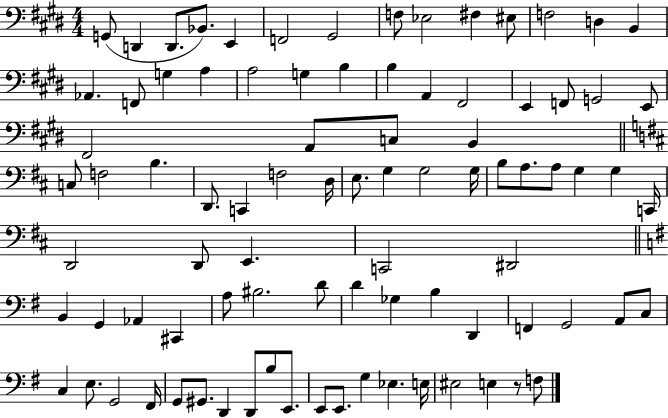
{
  \clef bass
  \numericTimeSignature
  \time 4/4
  \key e \major
  g,8( d,4 d,8. bes,8.) e,4 | f,2 gis,2 | f8 ees2 fis4 eis8 | f2 d4 b,4 | \break aes,4. f,8 g4 a4 | a2 g4 b4 | b4 a,4 fis,2 | e,4 f,8 g,2 e,8 | \break fis,2 a,8 c8 b,4 | \bar "||" \break \key d \major c8 f2 b4. | d,8. c,4 f2 d16 | e8. g4 g2 g16 | b8 a8. a8 g4 g4 c,16 | \break d,2 d,8 e,4. | c,2 dis,2 | \bar "||" \break \key g \major b,4 g,4 aes,4 cis,4 | a8 bis2. d'8 | d'4 ges4 b4 d,4 | f,4 g,2 a,8 c8 | \break c4 e8. g,2 fis,16 | g,8 gis,8. d,4 d,8 b8 e,8. | e,8 e,8. g4 ees4. e16 | eis2 e4 r8 f8 | \break \bar "|."
}